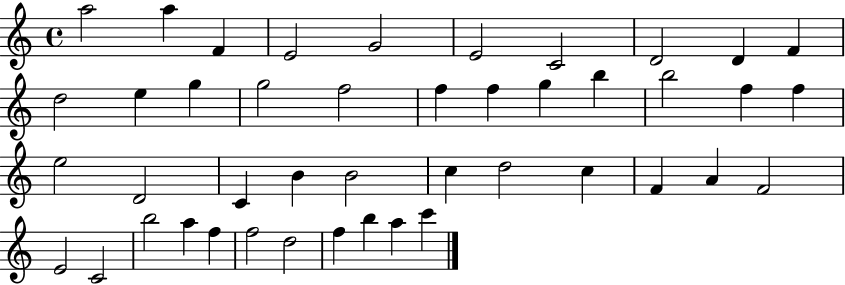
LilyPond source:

{
  \clef treble
  \time 4/4
  \defaultTimeSignature
  \key c \major
  a''2 a''4 f'4 | e'2 g'2 | e'2 c'2 | d'2 d'4 f'4 | \break d''2 e''4 g''4 | g''2 f''2 | f''4 f''4 g''4 b''4 | b''2 f''4 f''4 | \break e''2 d'2 | c'4 b'4 b'2 | c''4 d''2 c''4 | f'4 a'4 f'2 | \break e'2 c'2 | b''2 a''4 f''4 | f''2 d''2 | f''4 b''4 a''4 c'''4 | \break \bar "|."
}